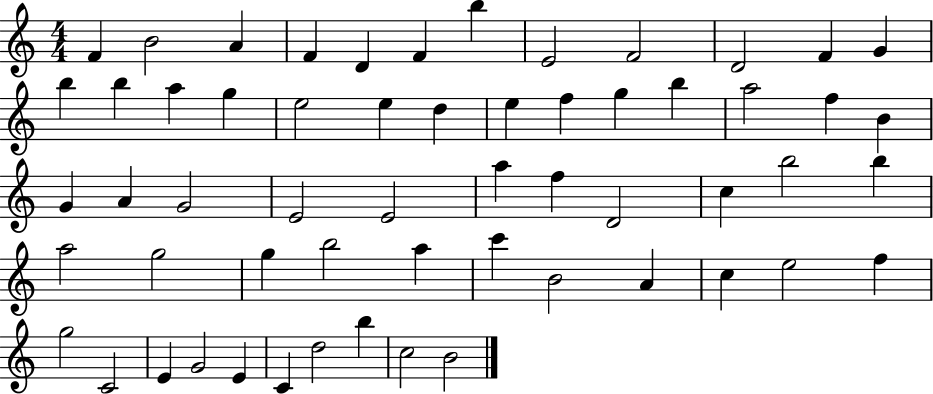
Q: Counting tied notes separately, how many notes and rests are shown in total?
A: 58